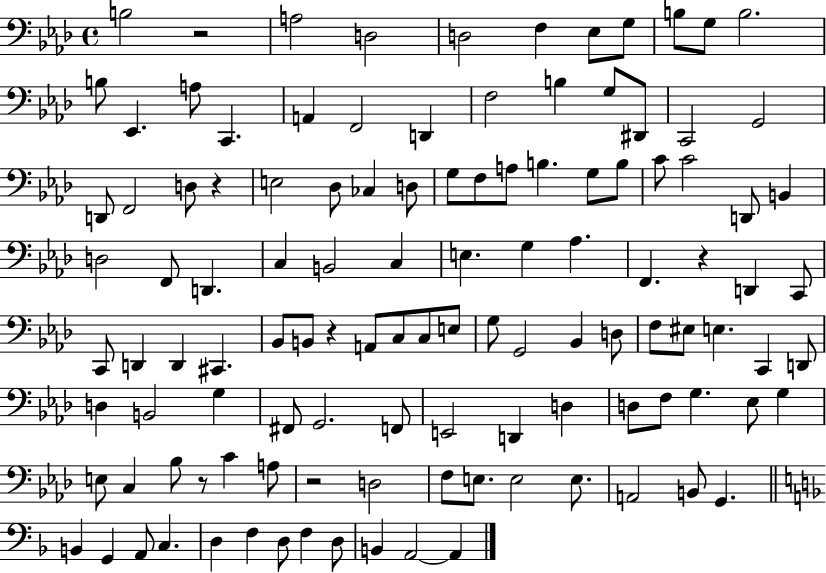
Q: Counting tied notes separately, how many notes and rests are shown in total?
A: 116